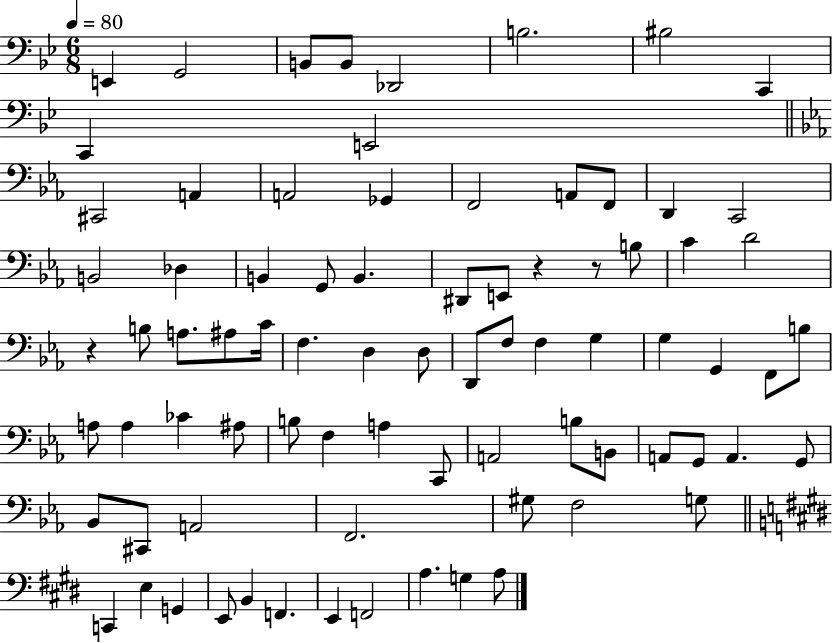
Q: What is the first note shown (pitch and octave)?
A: E2